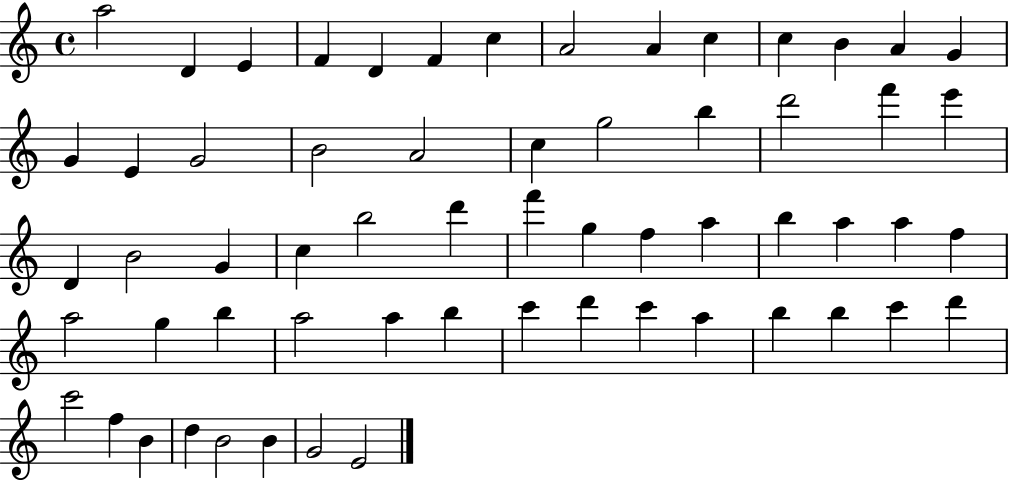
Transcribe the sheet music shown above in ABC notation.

X:1
T:
M:C
L:1/8
K:C
a4 D2 E2 | F2 D2 F2 c2 | A4 A2 c2 | c2 B2 A2 G2 |
G2 E2 G4 | B4 A4 | c2 g4 b2 | d'4 f'2 e'2 |
D2 B4 G2 | c2 b4 d'2 | f'2 g2 f2 a2 | b2 a2 a2 f2 |
a4 g2 b2 | a4 a2 b2 | c'2 d'2 c'2 a2 | b2 b2 c'2 d'2 |
c'4 f2 B2 | d2 B4 B2 | G4 E4 |]